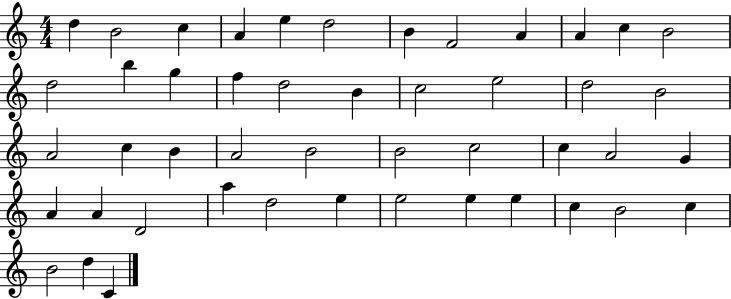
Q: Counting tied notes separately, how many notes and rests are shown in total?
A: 47